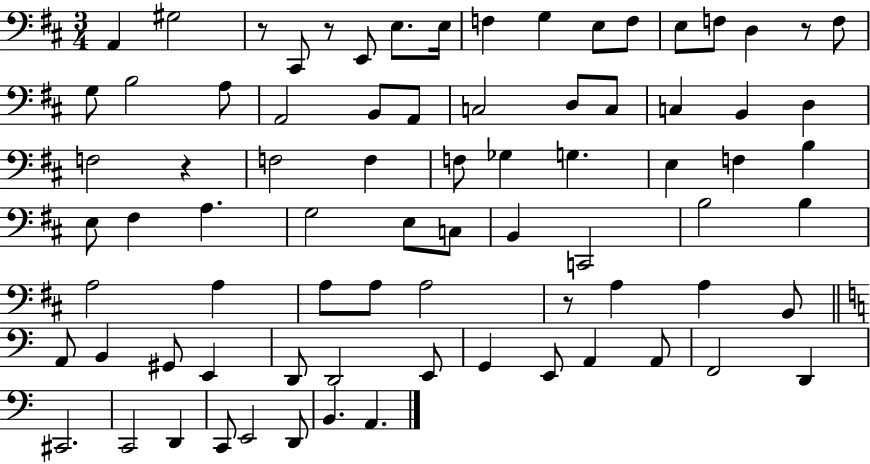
X:1
T:
M:3/4
L:1/8
K:D clef=bass
A,,2 ^G,4 | z C,, z E,, E,3/2 E,/2 | =F,2 G,2 E, =F, | E, =F, D,2 z =F, |
G, B,4 A, | A,,4 B,, A,, | =C,4 D, =C, | =C,2 B,,2 D,2 |
=F,4 z2 | =F,4 =F,2 | =F, _G,2 =G,3 | E,2 =F,2 B,2 |
E, F,2 A,3 | G,4 E, =C, | B,,2 =C,,4 | B,4 B,2 |
A,4 A,2 | A, A, A,4 | z A,2 A,2 B,, ||
K:C clef=bass
A,, B,,2 ^G,, E,,2 | D,, D,,4 E,, | G,,2 E,, A,,2 A,, | F,,4 D,,2 |
^C,,6 | C,,4 D,,2 | C,, E,,4 D,, | B,,3 A,,3 |]